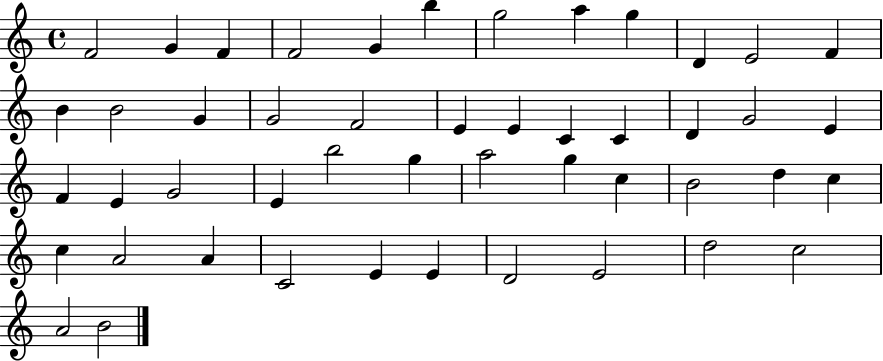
X:1
T:
M:C
L:1/8
K:C
F4 G2 F2 | F4 G2 b2 | g4 a2 g2 | D2 E4 F2 |
B2 B4 G2 | G4 F4 | E2 E2 C2 C2 | D2 G4 E2 |
F2 E2 G4 | E2 b4 g2 | a4 g2 c2 | B4 d2 c2 |
c2 A4 A2 | C4 E2 E2 | D4 E4 | d4 c4 |
A4 B4 |]